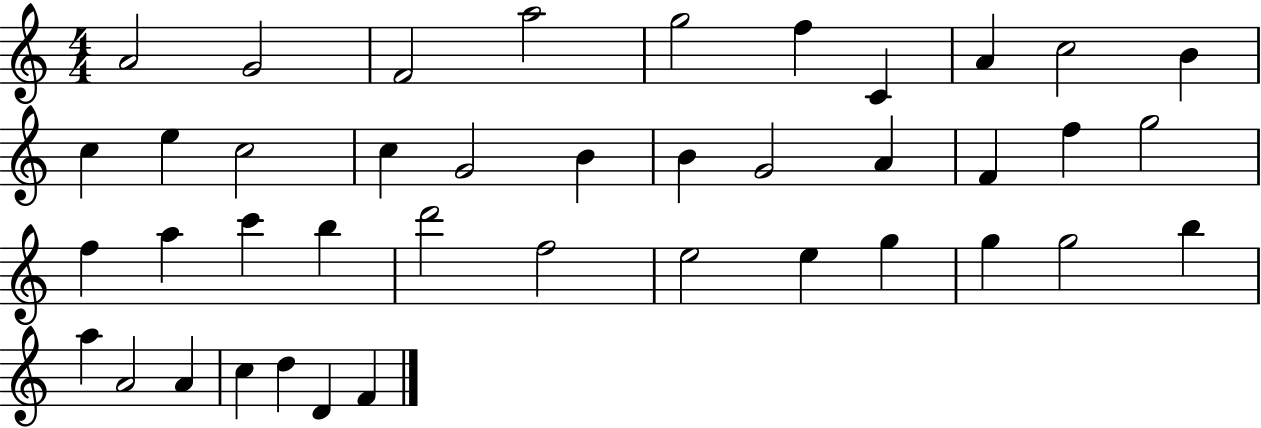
A4/h G4/h F4/h A5/h G5/h F5/q C4/q A4/q C5/h B4/q C5/q E5/q C5/h C5/q G4/h B4/q B4/q G4/h A4/q F4/q F5/q G5/h F5/q A5/q C6/q B5/q D6/h F5/h E5/h E5/q G5/q G5/q G5/h B5/q A5/q A4/h A4/q C5/q D5/q D4/q F4/q